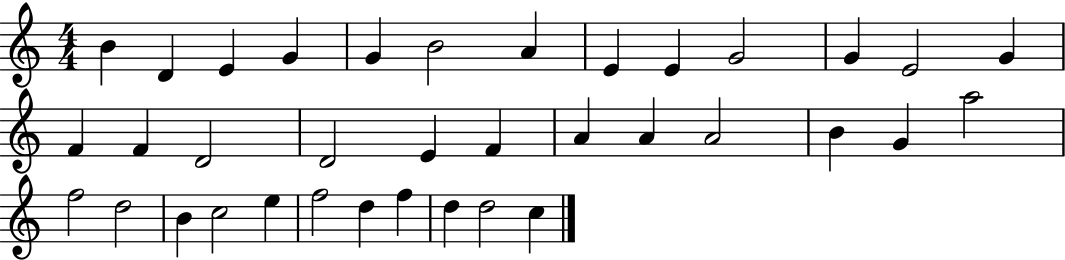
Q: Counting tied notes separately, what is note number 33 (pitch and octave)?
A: F5